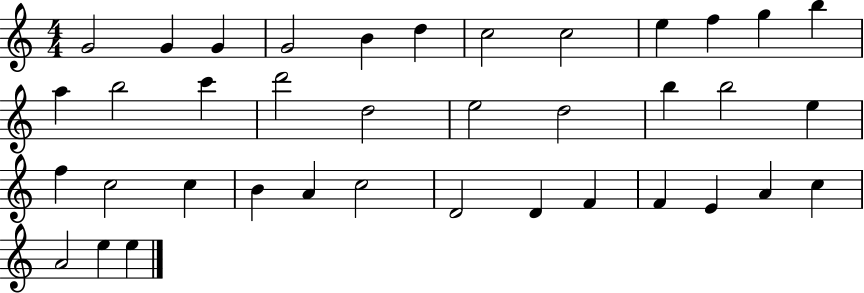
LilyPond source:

{
  \clef treble
  \numericTimeSignature
  \time 4/4
  \key c \major
  g'2 g'4 g'4 | g'2 b'4 d''4 | c''2 c''2 | e''4 f''4 g''4 b''4 | \break a''4 b''2 c'''4 | d'''2 d''2 | e''2 d''2 | b''4 b''2 e''4 | \break f''4 c''2 c''4 | b'4 a'4 c''2 | d'2 d'4 f'4 | f'4 e'4 a'4 c''4 | \break a'2 e''4 e''4 | \bar "|."
}